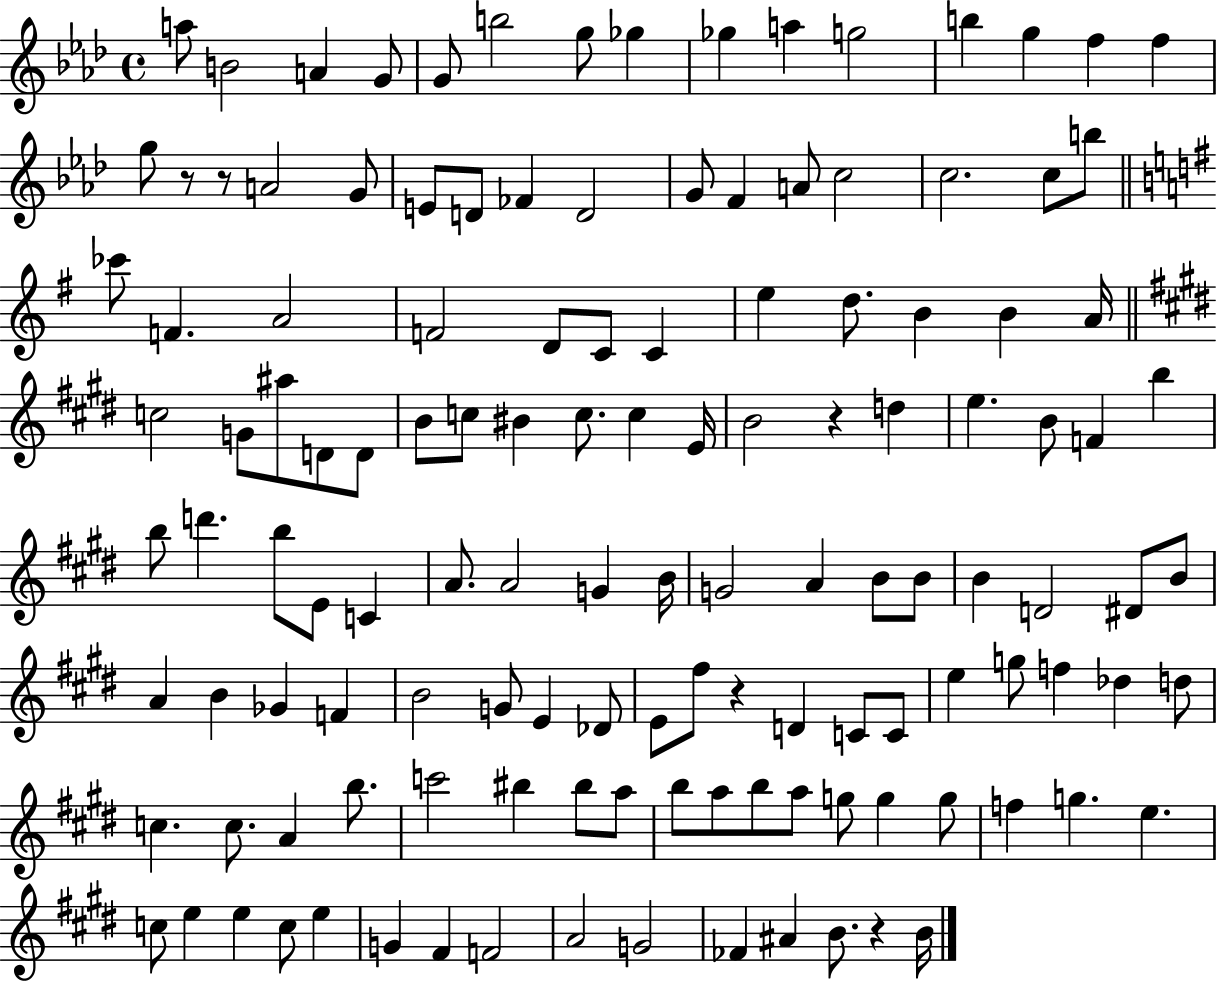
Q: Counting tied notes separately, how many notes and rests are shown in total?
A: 130